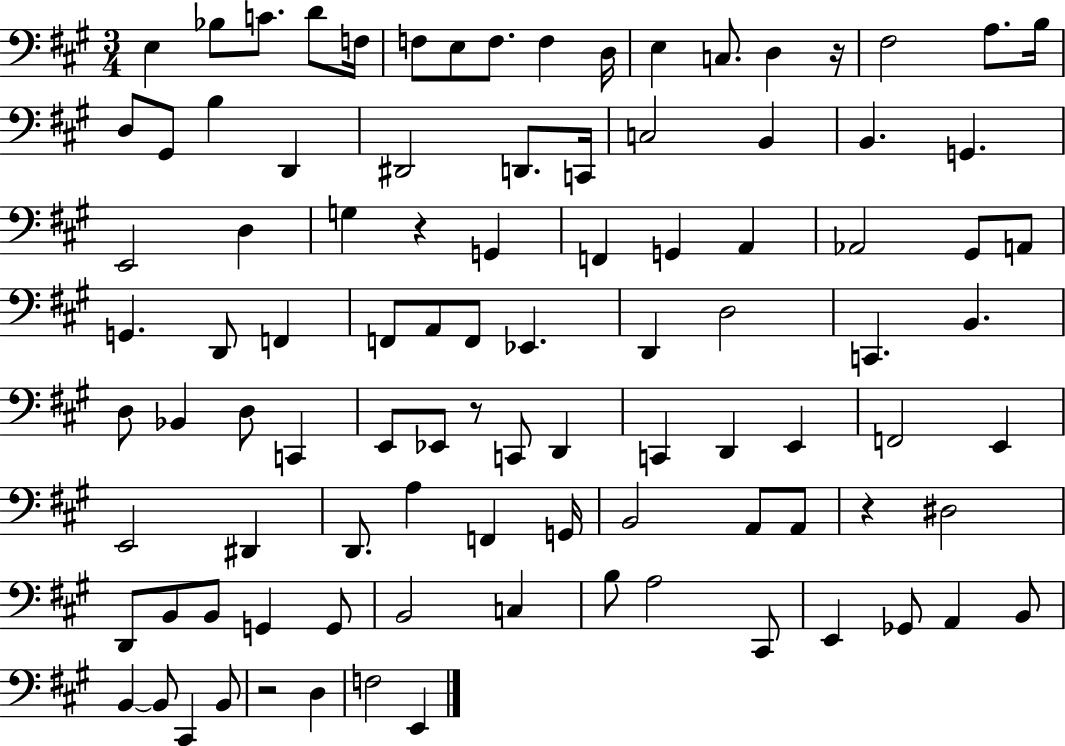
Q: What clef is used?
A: bass